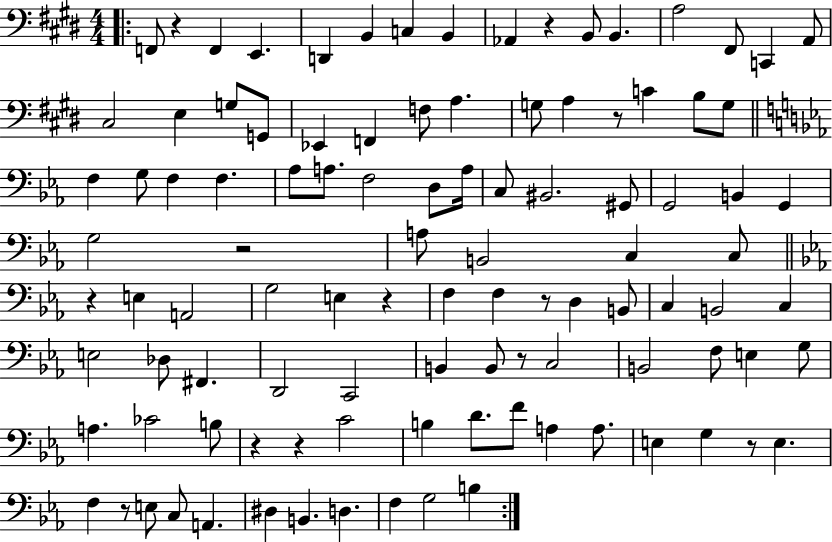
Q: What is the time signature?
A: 4/4